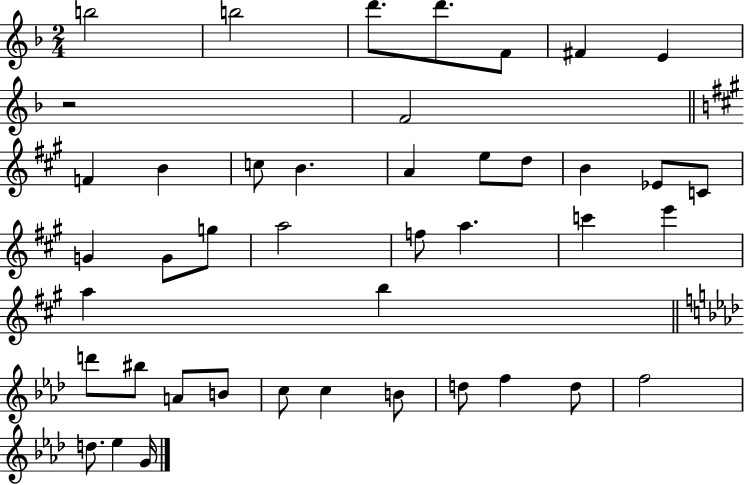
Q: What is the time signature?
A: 2/4